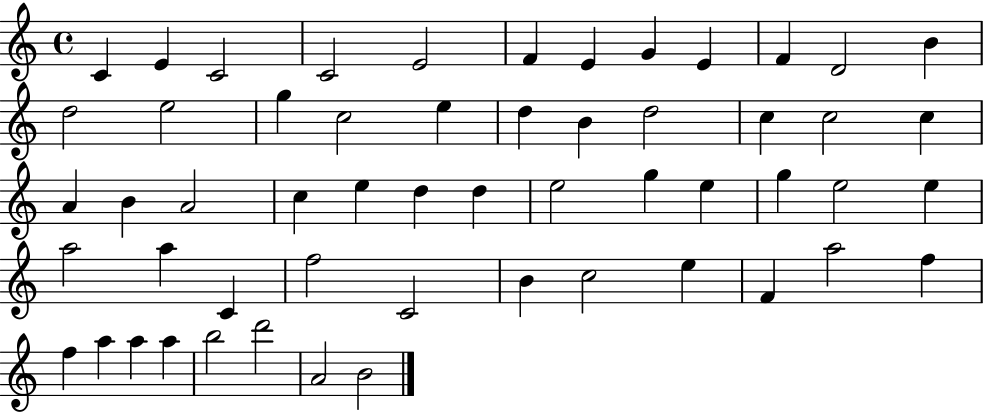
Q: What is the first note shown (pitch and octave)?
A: C4